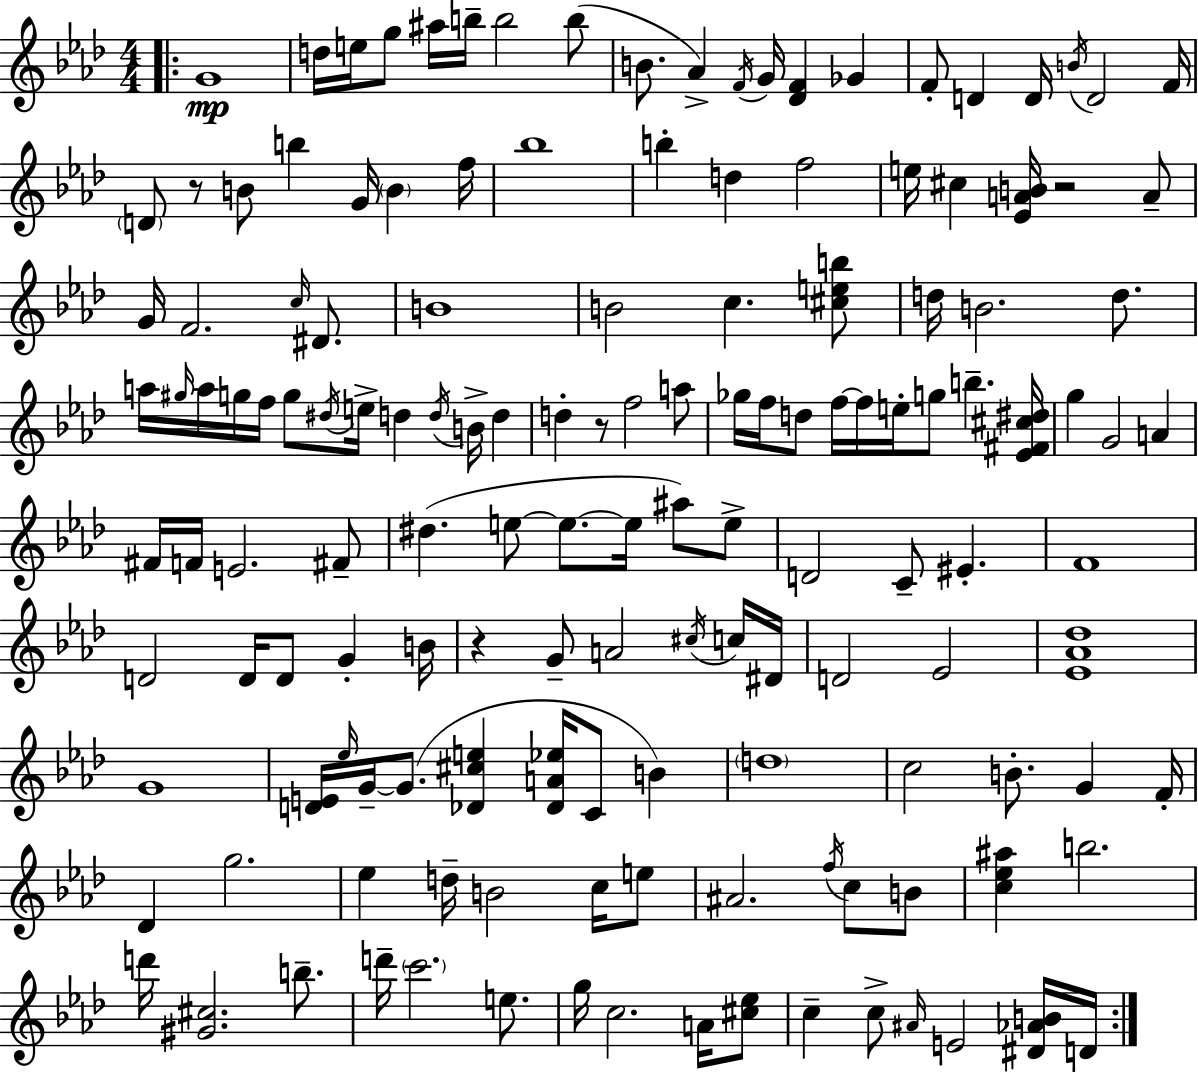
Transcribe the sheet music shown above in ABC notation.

X:1
T:
M:4/4
L:1/8
K:Ab
|: !mp!G8 | =d/2 =e/2 g ^a/2 !tenuto!=b/2 =b4 (=b | =B3/2 !accent!A2) {/F/2} G/2 [DF]2 _G2 | .F =D2 =D/2 {/=B/2} =D4 F/2 |
=D z =B =b2 G/2 =B2 f/2 | b8 | .=b2 =d2 f4 | =e/2 ^c2 [_E=A=B]/2 z4 !tenuto!=A |
G/2 F6 {c/2} ^D3/2 | =B8 | =B4 c3 [^c=e=b] | =d/2 =B6 =d3/2 |
=a/2 {^g/2} =a/2 =g/2 f/2 =g {/^d/2} !accent!=e/2 =d2 {/=d/2} !accent!=B/2 =d2 | .=d2 z f4 =a | _g/2 f/2 =d f/2- f/2 .=e/2 =g !tenuto!=b3 [_E^F^c^d]/2 | g2 G4 =A2 |
^F/2 =F/2 =E6 !tenuto!^F | (^d3 =e- =e3/2- =e/2 ^a) !accent!=e | =D4 !tenuto!C .^E3 | F8 |
=D4 =D/2 =D .G2 =B/2 | z2 !tenuto!G =A4 {/^c/2} =c/2 ^D/2 | =D4 E4 | [EAd]8 |
G8 | [=D=E]/2 {_e/2} !tenuto!G/2- (G3/2 [_D^c=e]2 [_D=A_e]/2 =C =B2) | =d8 | c4 .=B3/2 G2 .F/2 |
D2 g6 | e2 !tenuto!=d/2 =B4 c/2 =e | ^A6 {/f/2} c =B | [ce^a]2 =b6 |
=d'/2 [^G^c]6 !tenuto!=b3/2 | !tenuto!=d'/2 c'6 =e3/2 | g/2 c6 =A/2 [^ce] | !tenuto!c2 !accent!c {^A/2} =E4 [^D_A=B]/2 =D/2 :|